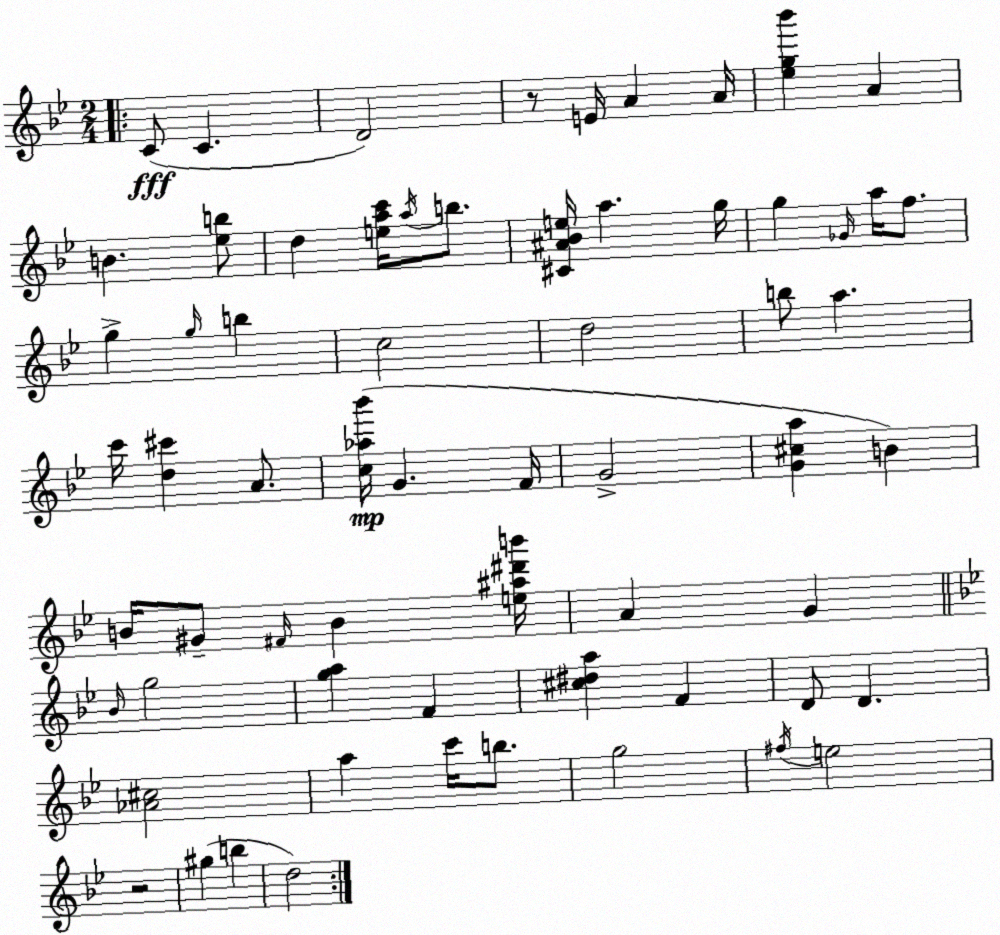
X:1
T:
M:2/4
L:1/8
K:Gm
|: (!fff!C C3 | D4) | z =E/2 A2 A/2 | [egb']2 A2 |
=B3 [e=b] | d2 [=eac']/2 {/a/2} =b3/2 | [^C^AB=e]/2 =a3 g/2 | g2 {_G/2} a/2 f3/2 |
!accent!g2 {g/2} =b2 | c4 | d4 | =b a3 |
c'/2 [d^c']2 A3/2 | (!mp![c_ab']/2 G3 F/2 | !accent!G4 | [G^ca]2 =B2) |
=B/2 !tenuto!^G {^F/2} =B2 [=e^a^d'=b']/2 | A2 G2 ||
K:Gm
{B/2} g4 | [ga]2 F2 | [^c^da]2 F2 | D D3 |
[_A^c]4 | a2 c'/2 =b3/2 | g4 | {/^f/2} =e4 |
z4 | (^g2 =b2 | d4) :|